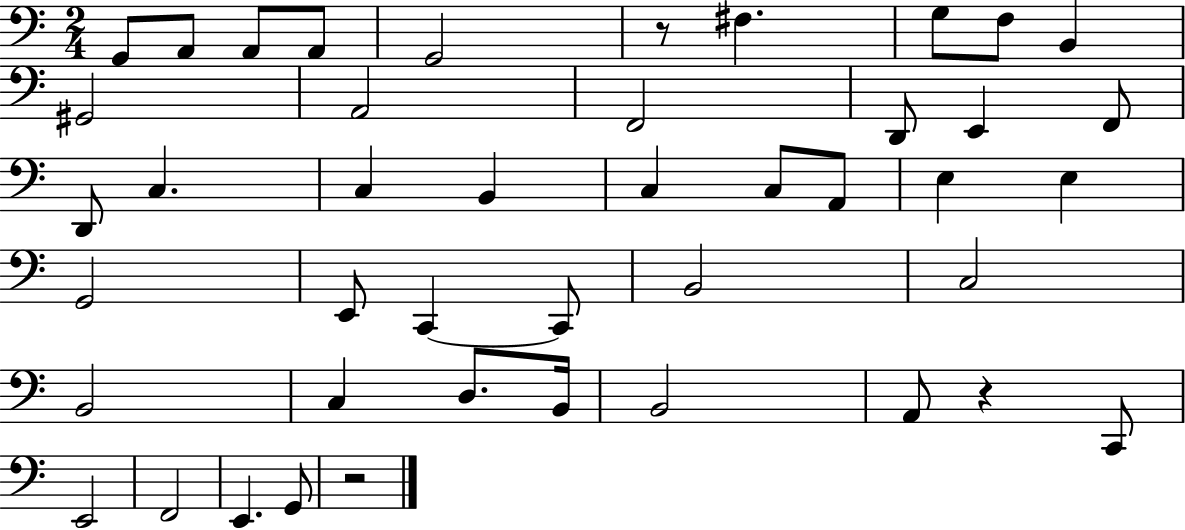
{
  \clef bass
  \numericTimeSignature
  \time 2/4
  \key c \major
  g,8 a,8 a,8 a,8 | g,2 | r8 fis4. | g8 f8 b,4 | \break gis,2 | a,2 | f,2 | d,8 e,4 f,8 | \break d,8 c4. | c4 b,4 | c4 c8 a,8 | e4 e4 | \break g,2 | e,8 c,4~ c,8 | b,2 | c2 | \break b,2 | c4 d8. b,16 | b,2 | a,8 r4 c,8 | \break e,2 | f,2 | e,4. g,8 | r2 | \break \bar "|."
}